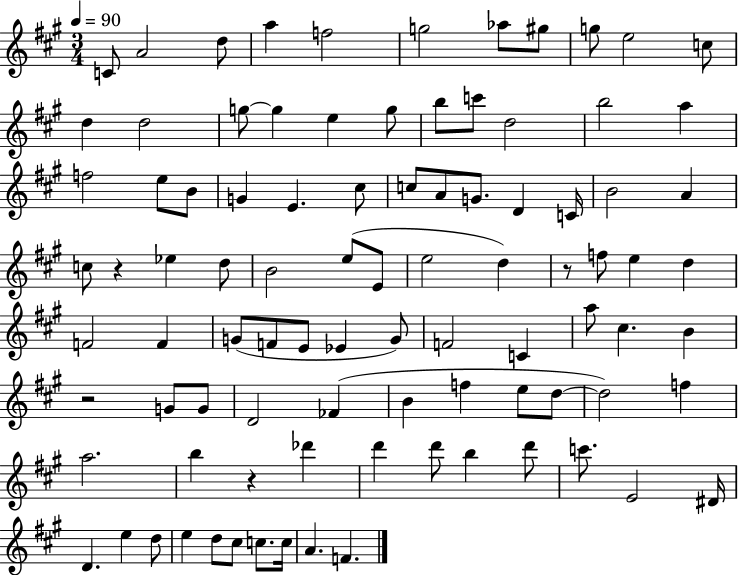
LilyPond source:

{
  \clef treble
  \numericTimeSignature
  \time 3/4
  \key a \major
  \tempo 4 = 90
  c'8 a'2 d''8 | a''4 f''2 | g''2 aes''8 gis''8 | g''8 e''2 c''8 | \break d''4 d''2 | g''8~ g''4 e''4 g''8 | b''8 c'''8 d''2 | b''2 a''4 | \break f''2 e''8 b'8 | g'4 e'4. cis''8 | c''8 a'8 g'8. d'4 c'16 | b'2 a'4 | \break c''8 r4 ees''4 d''8 | b'2 e''8( e'8 | e''2 d''4) | r8 f''8 e''4 d''4 | \break f'2 f'4 | g'8( f'8 e'8 ees'4 g'8) | f'2 c'4 | a''8 cis''4. b'4 | \break r2 g'8 g'8 | d'2 fes'4( | b'4 f''4 e''8 d''8~ | d''2) f''4 | \break a''2. | b''4 r4 des'''4 | d'''4 d'''8 b''4 d'''8 | c'''8. e'2 dis'16 | \break d'4. e''4 d''8 | e''4 d''8 cis''8 c''8. c''16 | a'4. f'4. | \bar "|."
}